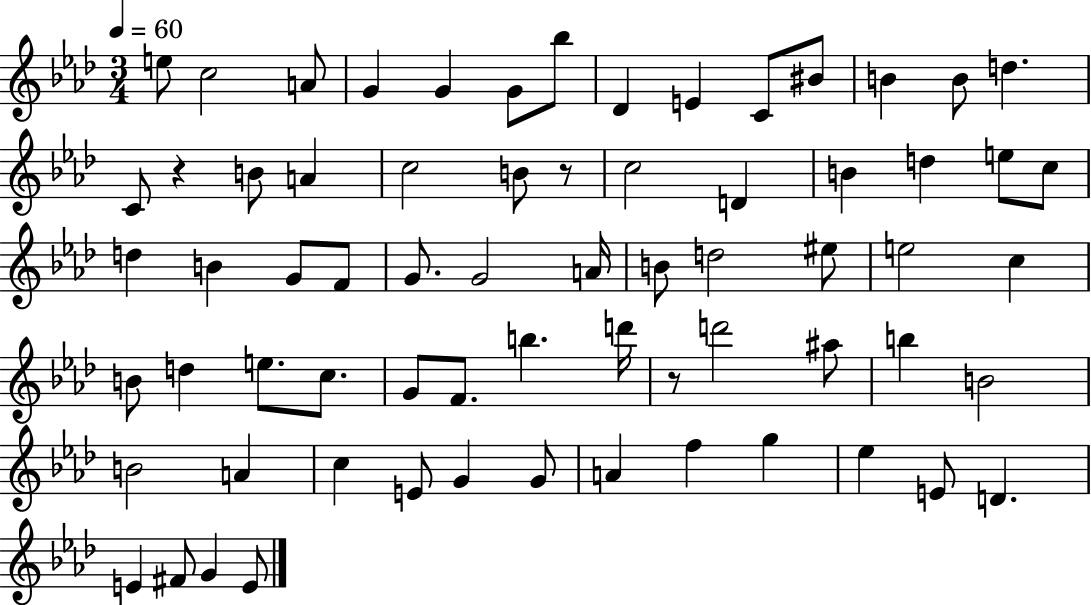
E5/e C5/h A4/e G4/q G4/q G4/e Bb5/e Db4/q E4/q C4/e B#4/e B4/q B4/e D5/q. C4/e R/q B4/e A4/q C5/h B4/e R/e C5/h D4/q B4/q D5/q E5/e C5/e D5/q B4/q G4/e F4/e G4/e. G4/h A4/s B4/e D5/h E#5/e E5/h C5/q B4/e D5/q E5/e. C5/e. G4/e F4/e. B5/q. D6/s R/e D6/h A#5/e B5/q B4/h B4/h A4/q C5/q E4/e G4/q G4/e A4/q F5/q G5/q Eb5/q E4/e D4/q. E4/q F#4/e G4/q E4/e